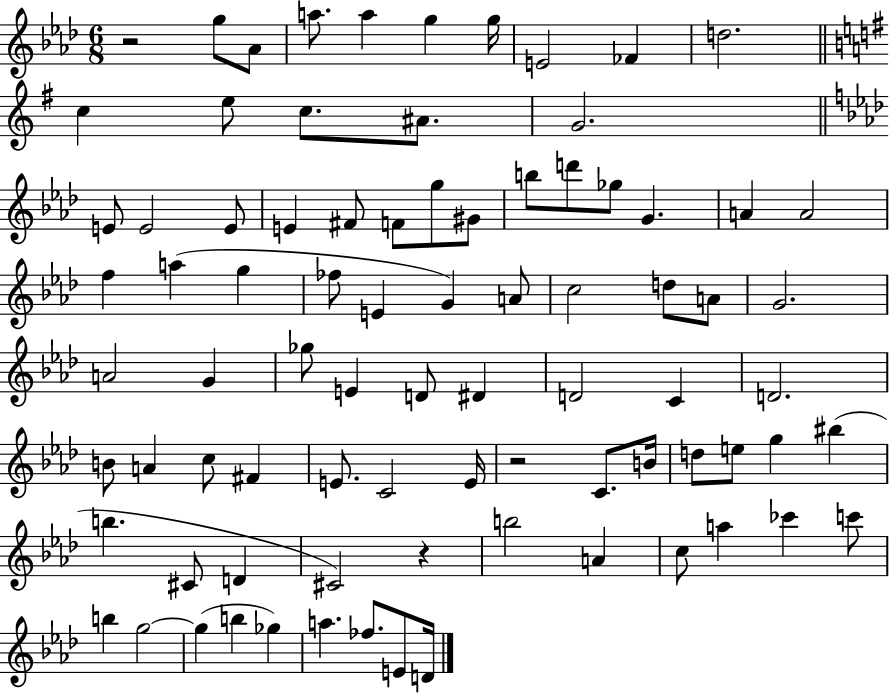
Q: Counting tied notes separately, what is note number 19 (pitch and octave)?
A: F#4